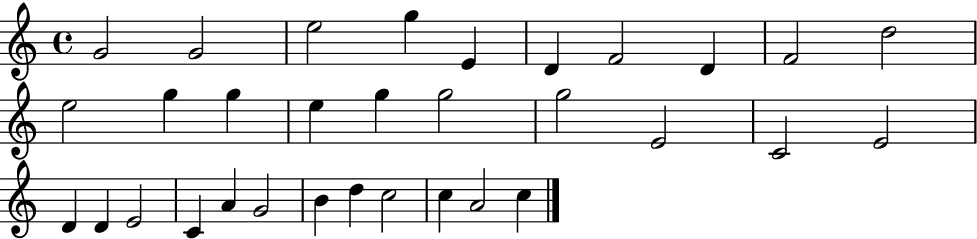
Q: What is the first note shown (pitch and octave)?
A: G4